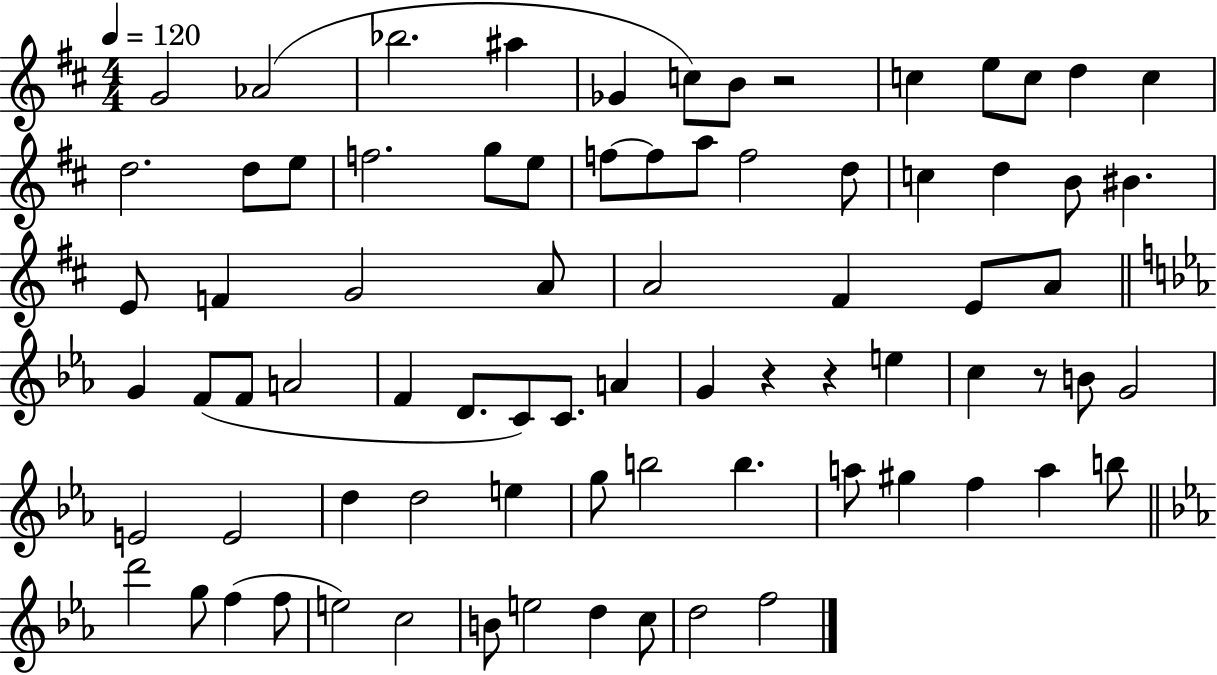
G4/h Ab4/h Bb5/h. A#5/q Gb4/q C5/e B4/e R/h C5/q E5/e C5/e D5/q C5/q D5/h. D5/e E5/e F5/h. G5/e E5/e F5/e F5/e A5/e F5/h D5/e C5/q D5/q B4/e B#4/q. E4/e F4/q G4/h A4/e A4/h F#4/q E4/e A4/e G4/q F4/e F4/e A4/h F4/q D4/e. C4/e C4/e. A4/q G4/q R/q R/q E5/q C5/q R/e B4/e G4/h E4/h E4/h D5/q D5/h E5/q G5/e B5/h B5/q. A5/e G#5/q F5/q A5/q B5/e D6/h G5/e F5/q F5/e E5/h C5/h B4/e E5/h D5/q C5/e D5/h F5/h